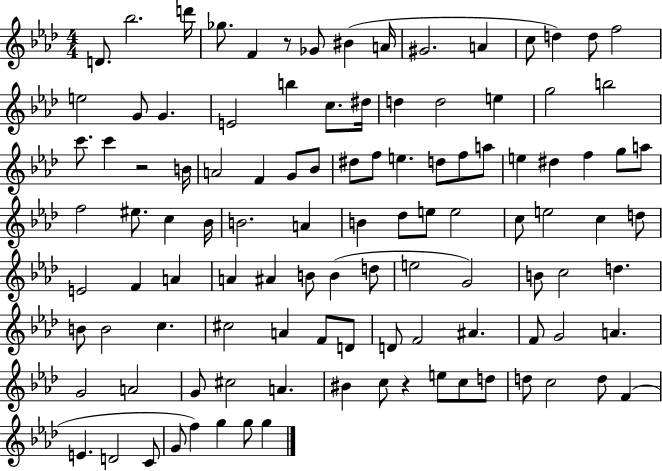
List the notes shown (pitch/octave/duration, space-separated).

D4/e. Bb5/h. D6/s Gb5/e. F4/q R/e Gb4/e B#4/q A4/s G#4/h. A4/q C5/e D5/q D5/e F5/h E5/h G4/e G4/q. E4/h B5/q C5/e. D#5/s D5/q D5/h E5/q G5/h B5/h C6/e. C6/q R/h B4/s A4/h F4/q G4/e Bb4/e D#5/e F5/e E5/q. D5/e F5/e A5/e E5/q D#5/q F5/q G5/e A5/e F5/h E#5/e. C5/q Bb4/s B4/h. A4/q B4/q Db5/e E5/e E5/h C5/e E5/h C5/q D5/e E4/h F4/q A4/q A4/q A#4/q B4/e B4/q D5/e E5/h G4/h B4/e C5/h D5/q. B4/e B4/h C5/q. C#5/h A4/q F4/e D4/e D4/e F4/h A#4/q. F4/e G4/h A4/q. G4/h A4/h G4/e C#5/h A4/q. B#4/q C5/e R/q E5/e C5/e D5/e D5/e C5/h D5/e F4/q E4/q. D4/h C4/e G4/e F5/q G5/q G5/e G5/q